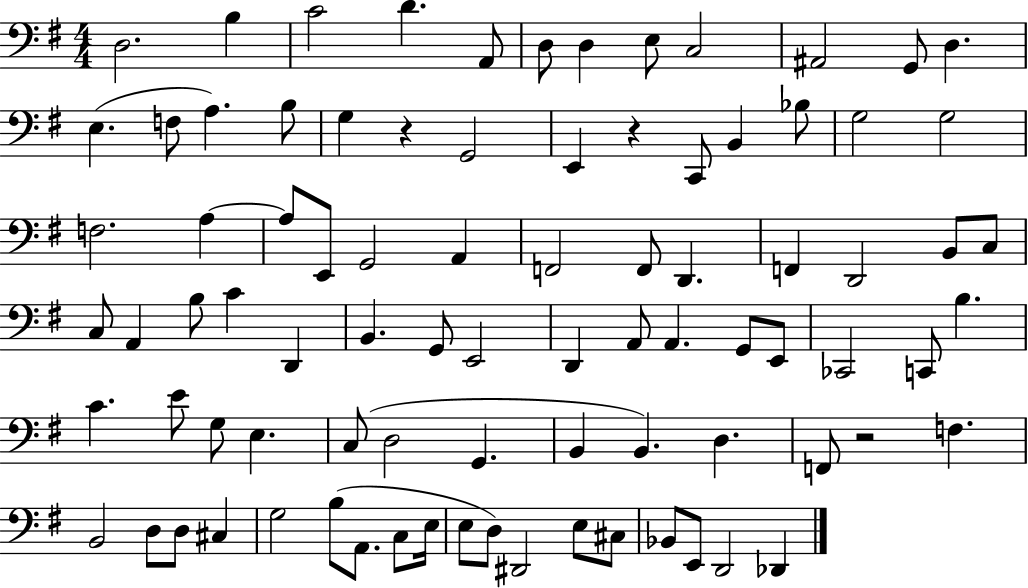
X:1
T:
M:4/4
L:1/8
K:G clef=bass
D,6 B,2 | C4 D3 A,, | D, D,2 E, C,4 | ^A,,4 G,, D,3 |
(E,3 =F, A,3) B, | G,2 z2 G,,4 | E,,2 z2 C,, B,,2 _B, | G,4 G,4 |
=F,6 A,2- | A, E,, G,,4 A,,2 | =F,,4 =F,, D,,3 | =F,,2 D,,4 B,, C, |
C, A,,2 B, C2 D,,2 | B,,3 G,, E,,4 | D,,2 A,, A,,3 G,, E,, | _C,,4 =C,, B,3 |
C3 E G, E,3 | (C, D,4 G,,3 | B,,2 B,,3) D,3 | =F,, z4 =F,3 |
B,,4 D, D, ^C,2 | G,4 (B, A,,3/2 C, E,/2 | E, D,) ^D,,4 E, ^C, | _B,, E,, D,,4 _D,,2 |]